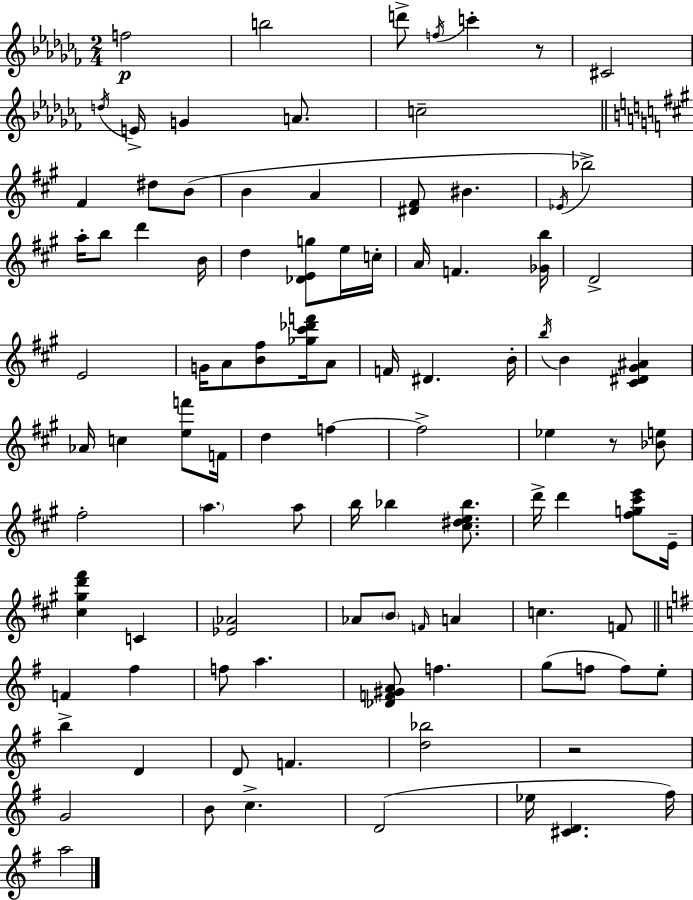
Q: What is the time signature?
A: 2/4